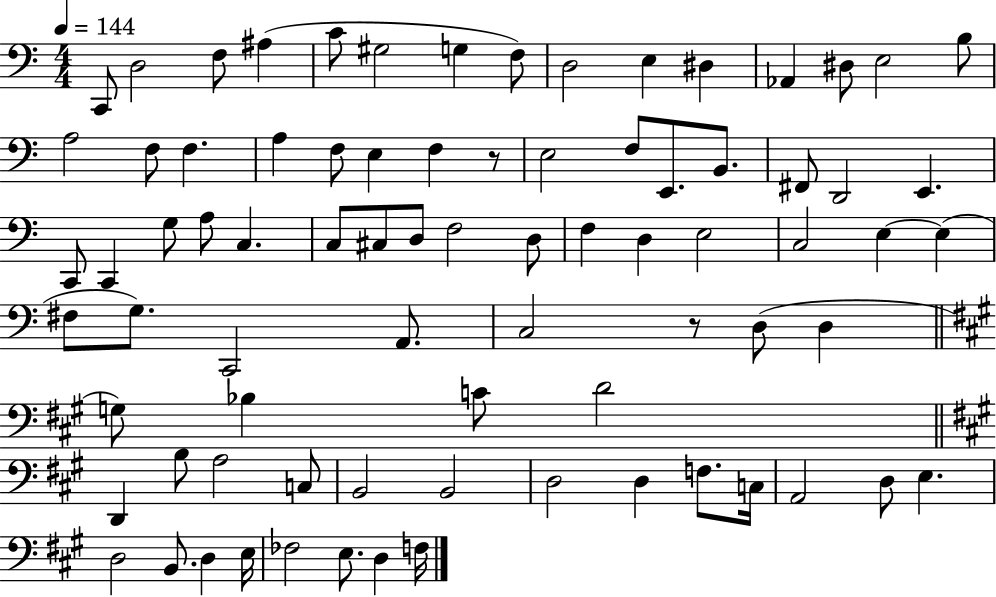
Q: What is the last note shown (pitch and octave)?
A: F3